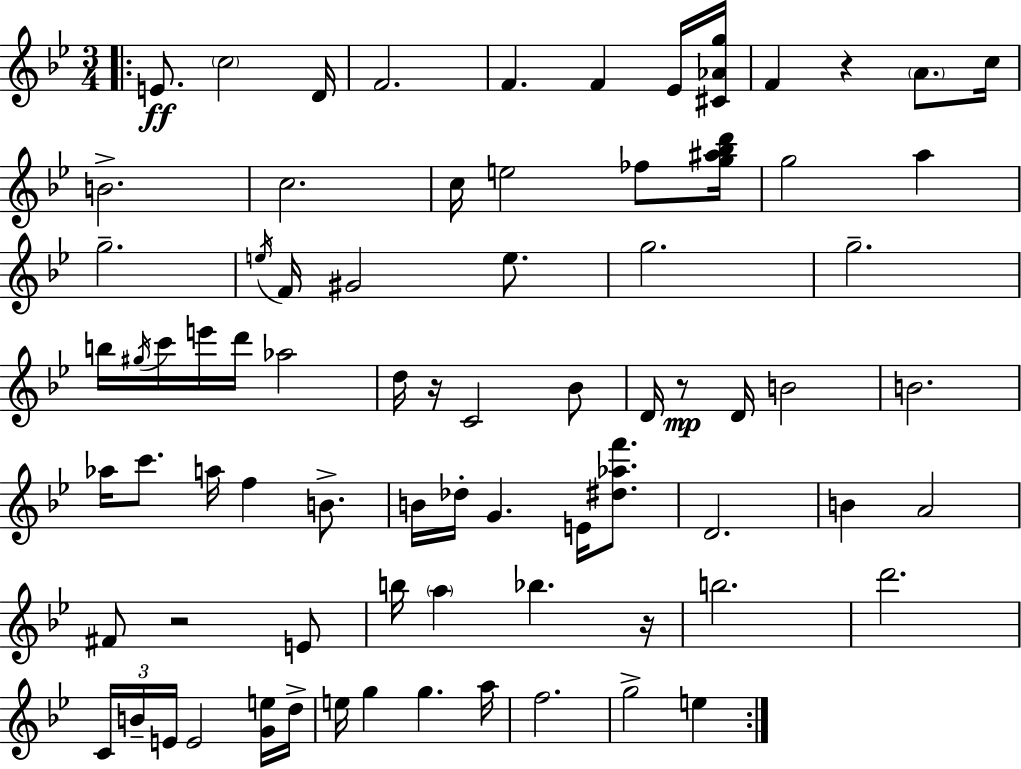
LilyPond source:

{
  \clef treble
  \numericTimeSignature
  \time 3/4
  \key bes \major
  \repeat volta 2 { \bar ".|:" e'8.\ff \parenthesize c''2 d'16 | f'2. | f'4. f'4 ees'16 <cis' aes' g''>16 | f'4 r4 \parenthesize a'8. c''16 | \break b'2.-> | c''2. | c''16 e''2 fes''8 <g'' ais'' bes'' d'''>16 | g''2 a''4 | \break g''2.-- | \acciaccatura { e''16 } f'16 gis'2 e''8. | g''2. | g''2.-- | \break b''16 \acciaccatura { gis''16 } c'''16 e'''16 d'''16 aes''2 | d''16 r16 c'2 bes'8 | d'16 r8\mp d'16 b'2 | b'2. | \break aes''16 c'''8. a''16 f''4 b'8.-> | b'16 des''16-. g'4. e'16 <dis'' aes'' f'''>8. | d'2. | b'4 a'2 | \break fis'8 r2 e'8 | b''16 \parenthesize a''4 bes''4. r16 | b''2. | d'''2. | \break \tuplet 3/2 { c'16 b'16-- e'16 } e'2 <g' e''>16 d''16-> | e''16 g''4 g''4. a''16 | f''2. | g''2-> e''4 | \break }
}